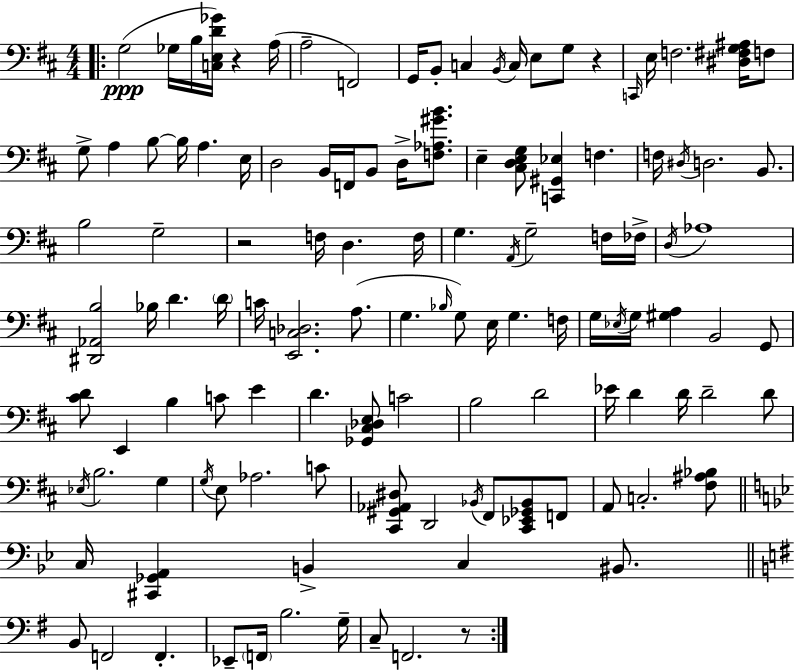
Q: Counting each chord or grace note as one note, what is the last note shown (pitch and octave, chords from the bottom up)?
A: F2